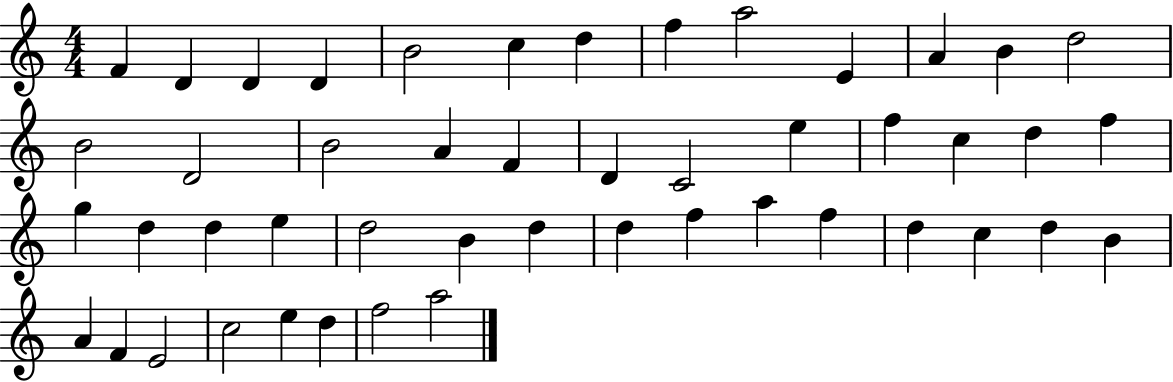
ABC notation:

X:1
T:
M:4/4
L:1/8
K:C
F2 D2 D2 D2 | B4 c2 d2 | f2 a4 E2 | A2 B2 d4 |
B4 D4 | B4 A2 F2 | D2 C4 e2 | f2 c2 d2 f2 |
g2 d2 d2 e2 | d4 B2 d2 | d2 f2 a2 f2 | d2 c2 d2 B2 |
A2 F2 E4 | c4 e2 d2 | f4 a4 |]